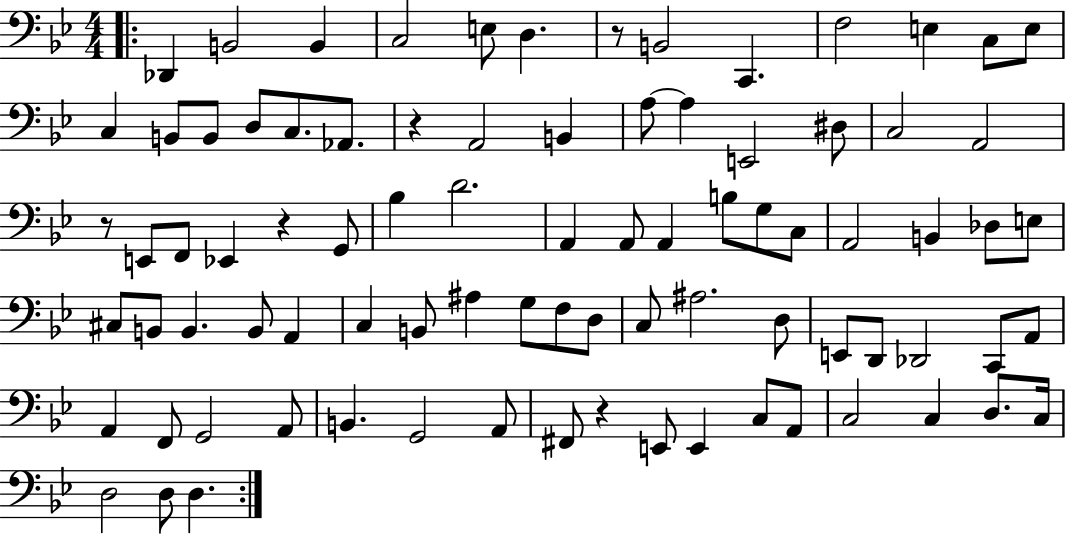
Db2/q B2/h B2/q C3/h E3/e D3/q. R/e B2/h C2/q. F3/h E3/q C3/e E3/e C3/q B2/e B2/e D3/e C3/e. Ab2/e. R/q A2/h B2/q A3/e A3/q E2/h D#3/e C3/h A2/h R/e E2/e F2/e Eb2/q R/q G2/e Bb3/q D4/h. A2/q A2/e A2/q B3/e G3/e C3/e A2/h B2/q Db3/e E3/e C#3/e B2/e B2/q. B2/e A2/q C3/q B2/e A#3/q G3/e F3/e D3/e C3/e A#3/h. D3/e E2/e D2/e Db2/h C2/e A2/e A2/q F2/e G2/h A2/e B2/q. G2/h A2/e F#2/e R/q E2/e E2/q C3/e A2/e C3/h C3/q D3/e. C3/s D3/h D3/e D3/q.